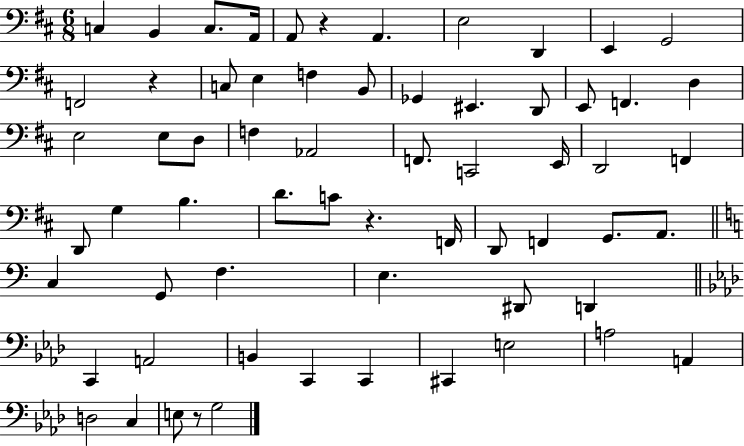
C3/q B2/q C3/e. A2/s A2/e R/q A2/q. E3/h D2/q E2/q G2/h F2/h R/q C3/e E3/q F3/q B2/e Gb2/q E#2/q. D2/e E2/e F2/q. D3/q E3/h E3/e D3/e F3/q Ab2/h F2/e. C2/h E2/s D2/h F2/q D2/e G3/q B3/q. D4/e. C4/e R/q. F2/s D2/e F2/q G2/e. A2/e. C3/q G2/e F3/q. E3/q. D#2/e D2/q C2/q A2/h B2/q C2/q C2/q C#2/q E3/h A3/h A2/q D3/h C3/q E3/e R/e G3/h